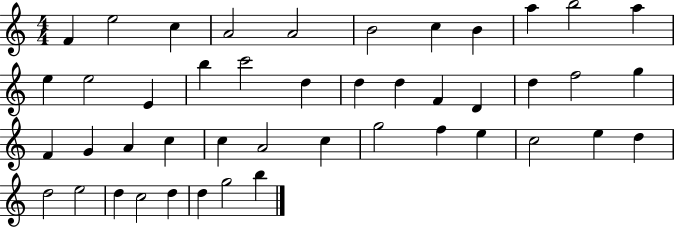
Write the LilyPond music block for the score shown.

{
  \clef treble
  \numericTimeSignature
  \time 4/4
  \key c \major
  f'4 e''2 c''4 | a'2 a'2 | b'2 c''4 b'4 | a''4 b''2 a''4 | \break e''4 e''2 e'4 | b''4 c'''2 d''4 | d''4 d''4 f'4 d'4 | d''4 f''2 g''4 | \break f'4 g'4 a'4 c''4 | c''4 a'2 c''4 | g''2 f''4 e''4 | c''2 e''4 d''4 | \break d''2 e''2 | d''4 c''2 d''4 | d''4 g''2 b''4 | \bar "|."
}